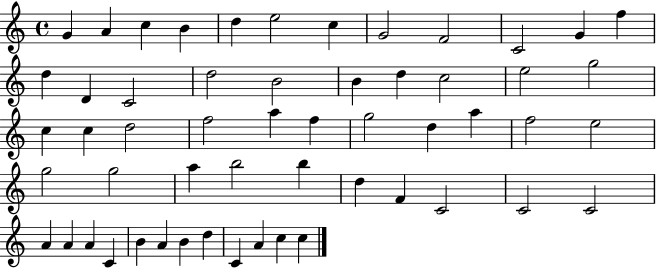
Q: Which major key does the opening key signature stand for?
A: C major